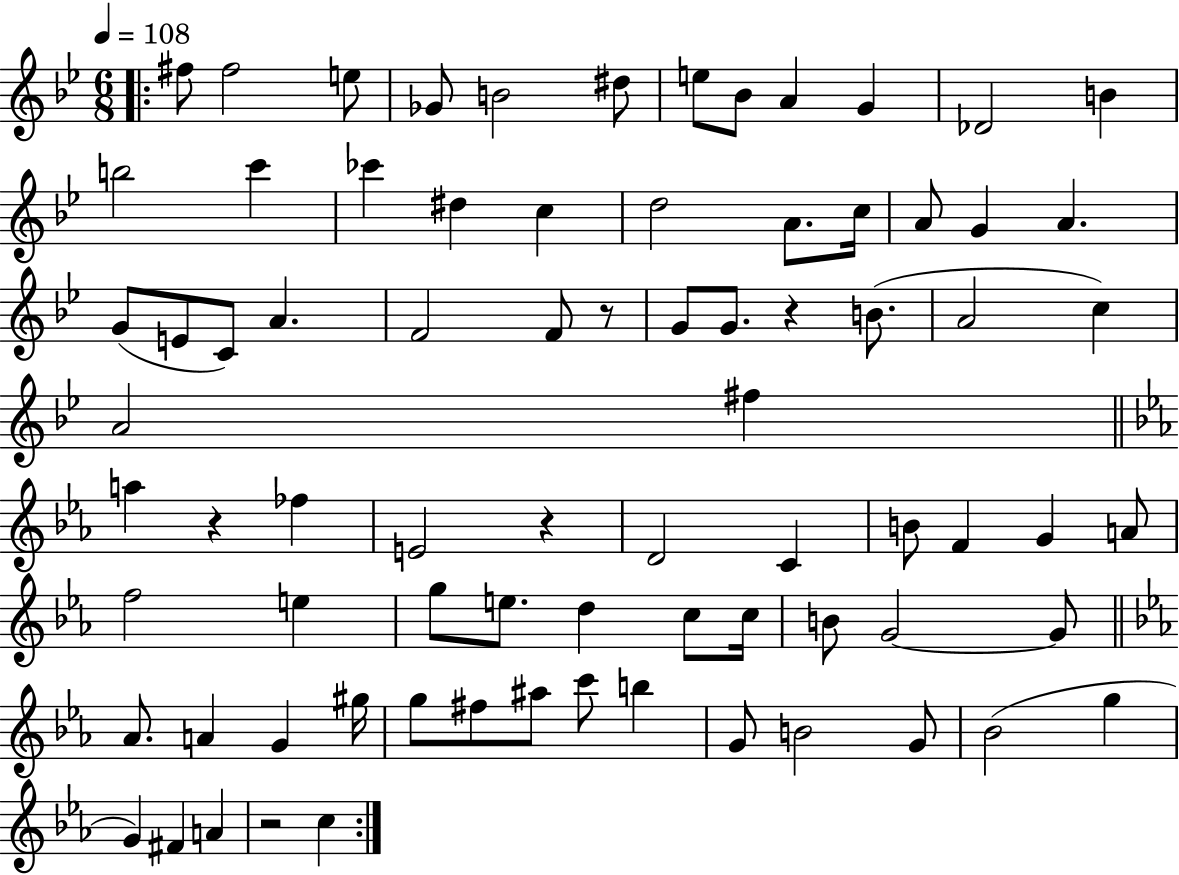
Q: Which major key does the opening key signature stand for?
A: Bb major